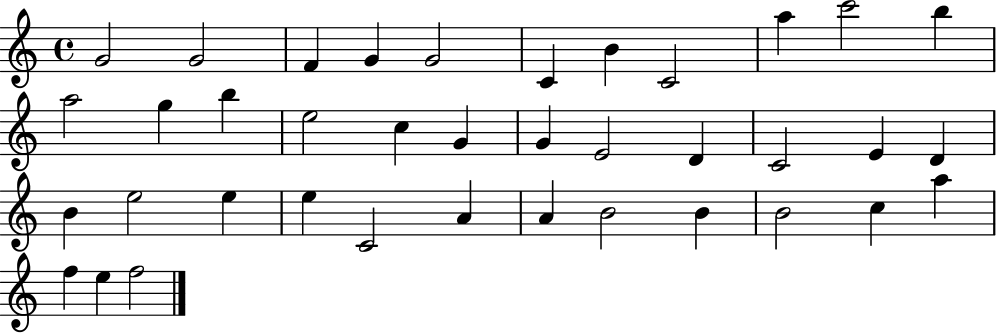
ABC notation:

X:1
T:
M:C
L:1/8
K:C
G4 G4 | F2 G2 G4 | C2 B2 C4 | a2 c'4 b2 |
a4 g2 b2 | e4 c2 G2 | G2 E4 D2 | C4 E2 D2 |
B2 e4 e2 | e2 C4 A2 | A2 B4 B2 | B4 c2 a2 |
f2 e2 f4 |]